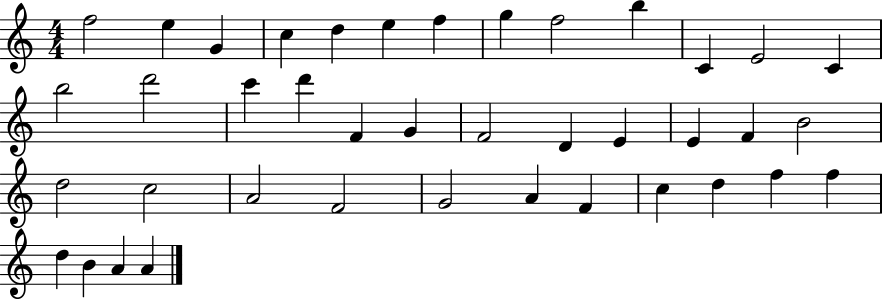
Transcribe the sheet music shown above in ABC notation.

X:1
T:
M:4/4
L:1/8
K:C
f4 e2 G2 | c2 d2 e2 f2 | g2 f4 b2 | C2 E4 C2 |
b4 d'4 | c'2 d'2 F2 G2 | F4 D2 E2 | E2 F2 B4 |
d4 c4 | A4 F4 | G4 A2 F2 | c2 d2 f2 f2 |
d2 B2 A2 A2 |]